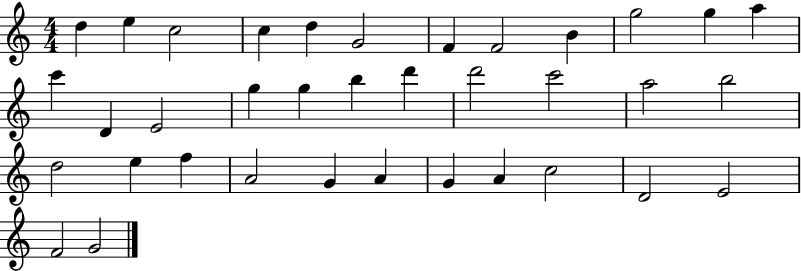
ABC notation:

X:1
T:
M:4/4
L:1/8
K:C
d2 e2 c4 | c2 d2 G4 | F2 F4 B2 | g4 g2 a2 |
c'2 D2 E4 | g2 g2 b2 d'2 | d'4 c'4 | a4 b4 |
d4 e2 f2 | A4 G2 A2 | G2 A2 c4 | D4 E4 |
F4 G4 |]